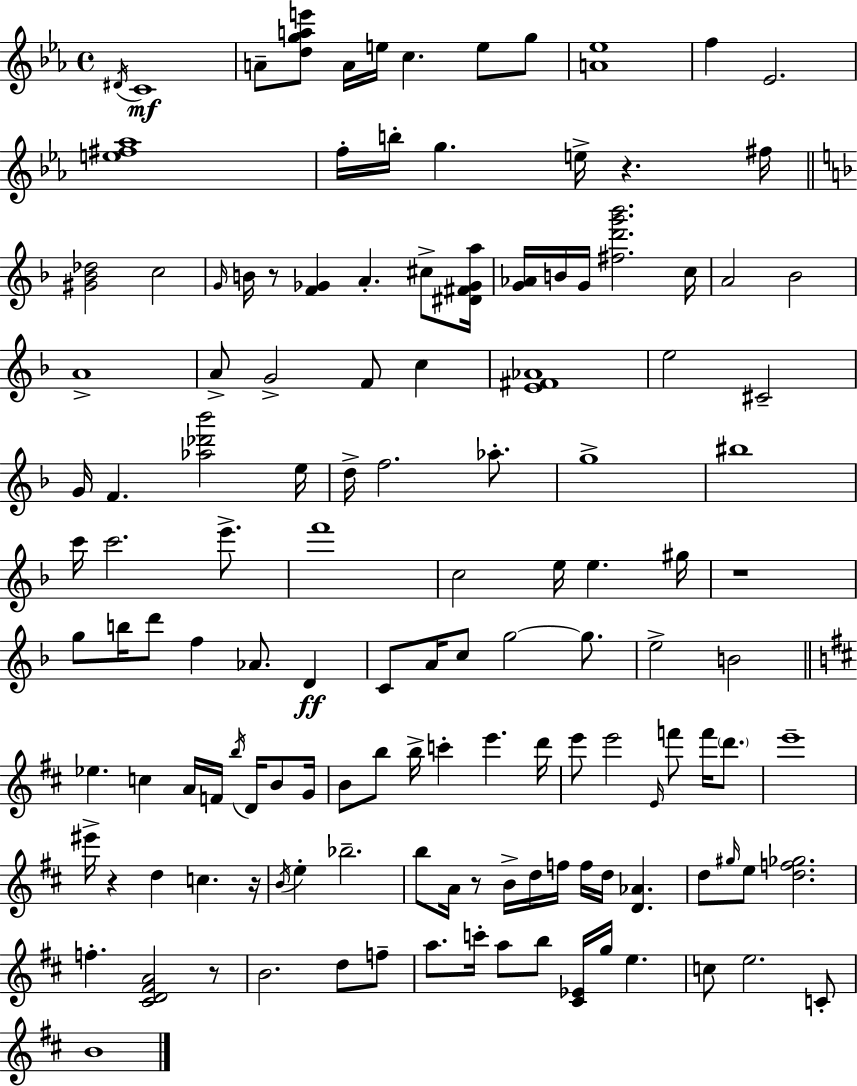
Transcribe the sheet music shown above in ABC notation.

X:1
T:
M:C
L:1/8
K:Eb
{/^D/2} !mf!C8 | !tenuto!=A [dg=a=e'] =A/2 =e/2 c3 =e g | [=Ae]8 | f2 E6 |
[=e^fa]8 | .f/2 .=b/2 g3 !accent!=e/2 z3 ^f/2 ||
K:F
[^GB_d]4 c4 | {G/2} =B/2 z [F_G]2 .A3 !accent!^c [^D^F_Ga]/2 | [G_A]/2 =B/2 G/2 [^fd'g'_b']6 c/2 | A4 B4 |
!accent!A8 | !accent!A !accent!G4 F c2 | [E^F_A]8 | e4 !tenuto!^C4 |
G/2 F3 [_a_d'b']4 e/2 | !accent!d/2 f6 ._a3/2 | !accent!g8 | ^b8 |
c'/2 c'6 !accent!e'3/2 | f'8 | c4 e/2 e3 ^g/2 | z8 |
g =b/2 d' f2 _A3/2 !ff!D2 | C A/2 c g4- g3/2 | !accent!e4 =B4 ||
K:D
_e3 =c2 A/2 =F/2 {/b/2} D/2 B G/2 | B b !accent!b/2 .=c'2 e'3 d'/2 | e' e'4 {E/2} =f' =f'/2 d'3/2 | !tenuto!e'8 |
!accent!^e'/2 z2 d2 =c3 z/2 | {/B/2} .e2 !tenuto!_b6 | b A/2 z !accent!B/2 d/2 =f/2 =f/2 d/2 [D_A]3 | d {^g/2} e [d=f_g]6 |
.=f3 [CD^FA]4 z | B6 d !tenuto!=f | a3/2 .=c'/2 a b [^C_E]/2 g/2 =e3 | =c e6 .=C |
B8 |]